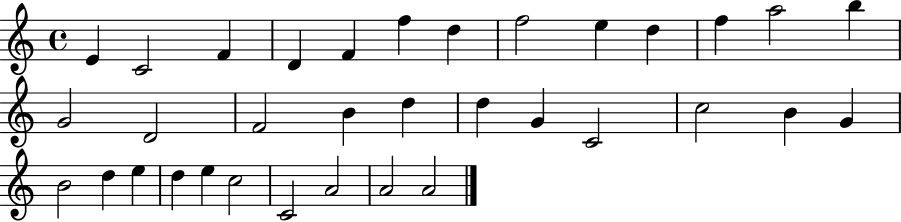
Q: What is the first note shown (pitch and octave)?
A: E4